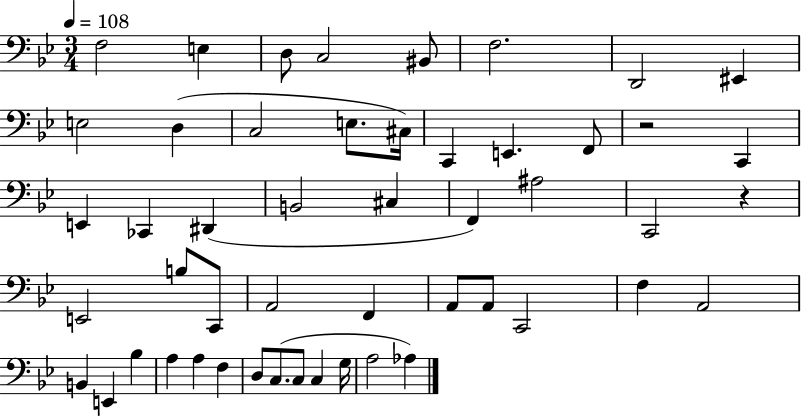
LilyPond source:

{
  \clef bass
  \numericTimeSignature
  \time 3/4
  \key bes \major
  \tempo 4 = 108
  f2 e4 | d8 c2 bis,8 | f2. | d,2 eis,4 | \break e2 d4( | c2 e8. cis16) | c,4 e,4. f,8 | r2 c,4 | \break e,4 ces,4 dis,4( | b,2 cis4 | f,4) ais2 | c,2 r4 | \break e,2 b8 c,8 | a,2 f,4 | a,8 a,8 c,2 | f4 a,2 | \break b,4 e,4 bes4 | a4 a4 f4 | d8 c8.( c8 c4 g16 | a2 aes4) | \break \bar "|."
}